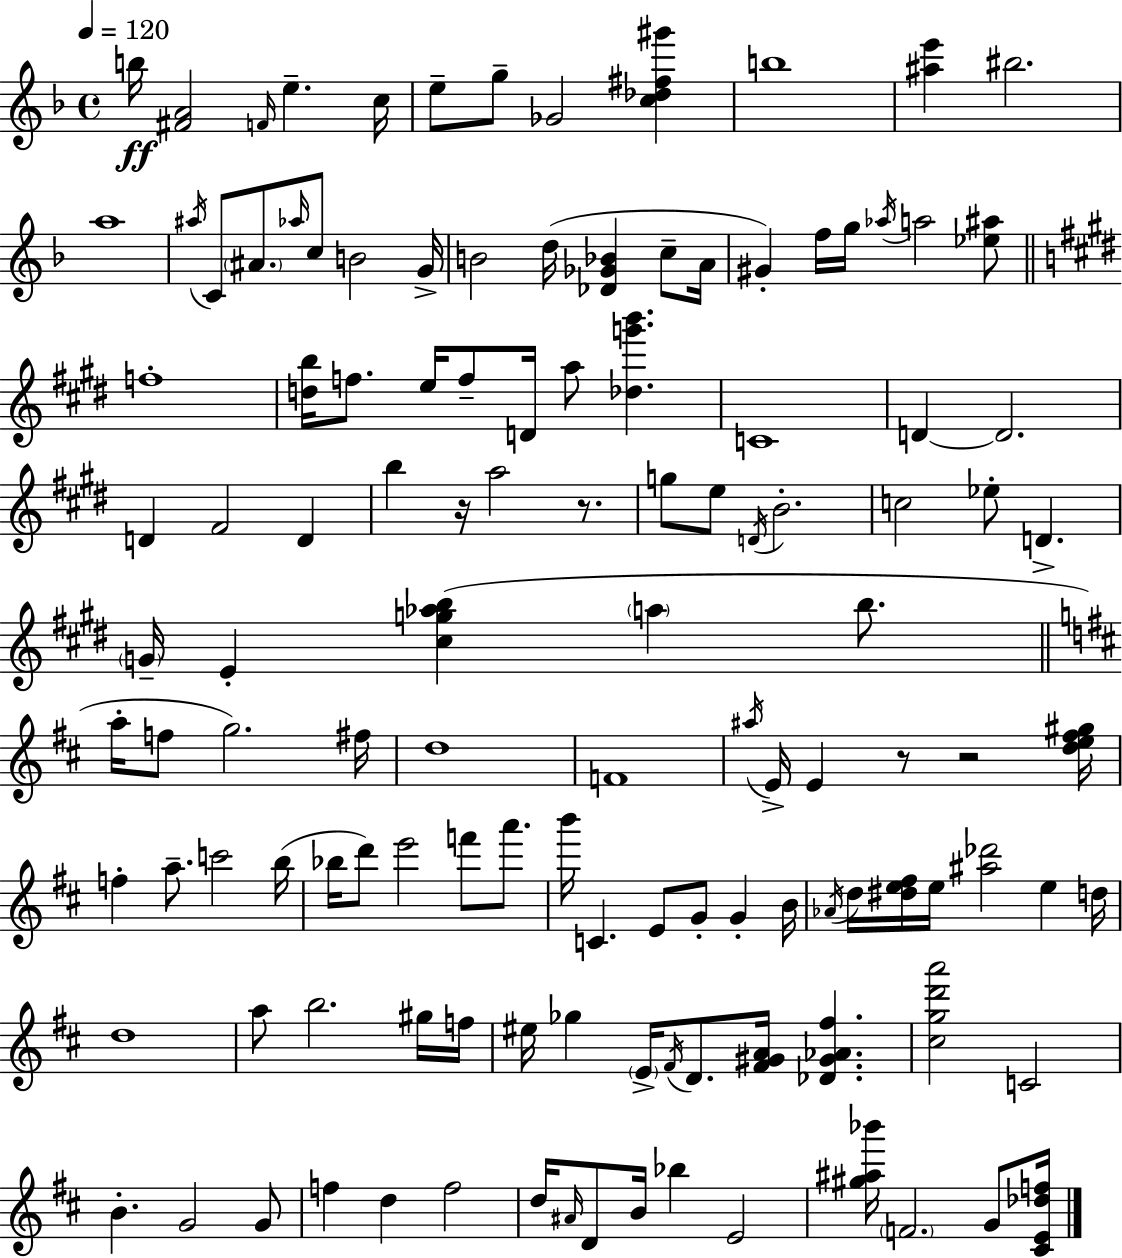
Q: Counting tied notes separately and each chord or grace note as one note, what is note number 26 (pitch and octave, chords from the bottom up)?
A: G#4